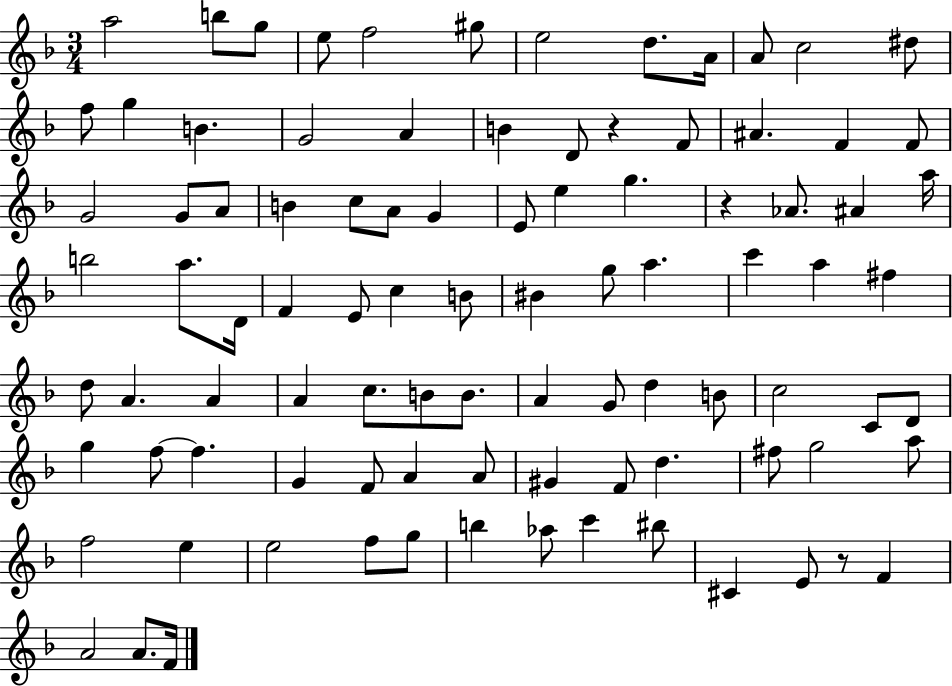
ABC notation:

X:1
T:
M:3/4
L:1/8
K:F
a4 =b g | e f4 ^g | e4 d3/2 A/2 | A c4 ^d |
f g2 =B3 | G4 A2 | =B2 D z2 F | ^A3 F2 F |
G4 G A | =B2 c A G2 | E e2 g3 | z2 _A3/2 ^A2 =a/2 |
=b4 a3/2 D/2 | F2 E c2 =B | ^B2 g a3 | c'2 a2 ^f2 |
d A3 A2 | A2 c3/2 =B =B3/2 | A2 G d2 =B | c4 C D |
g2 f- f3 | G2 F A2 A | ^G2 F d3 | ^f g4 a |
f4 e2 | e4 f g | =b2 _a c'2 ^b | ^C2 E z F2 |
A4 A3/2 F/2 |]